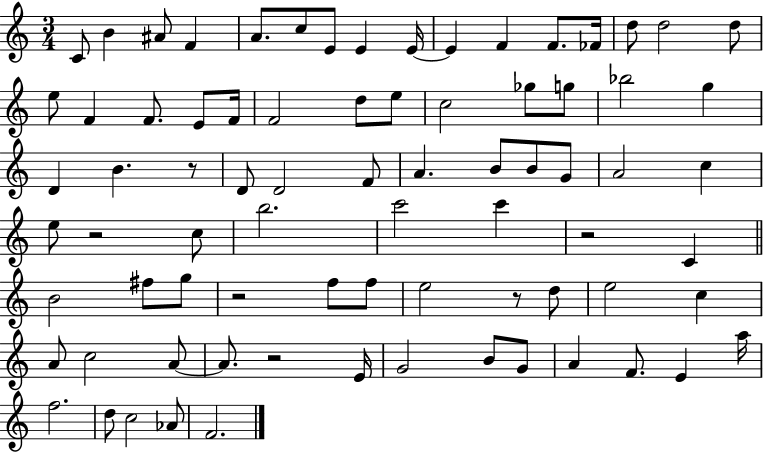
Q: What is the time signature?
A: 3/4